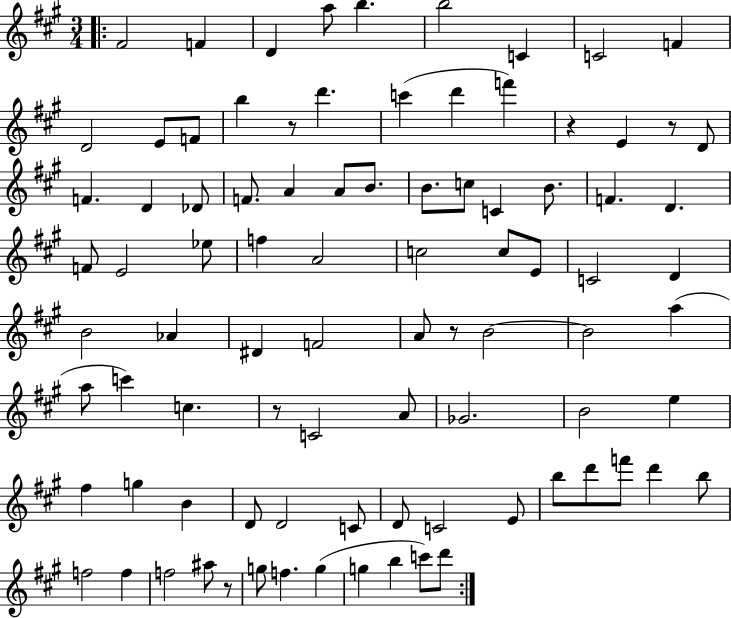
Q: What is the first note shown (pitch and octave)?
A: F#4